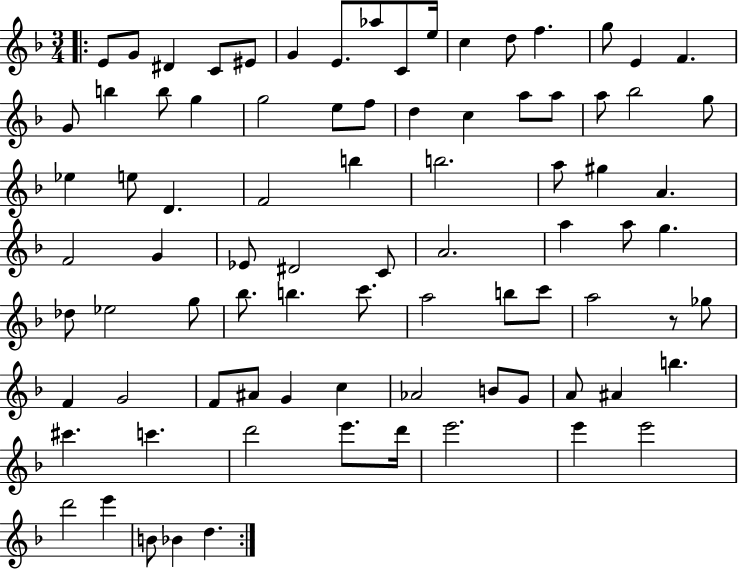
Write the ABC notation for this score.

X:1
T:
M:3/4
L:1/8
K:F
|: E G ^D2 C ^E | G2 E3/2 _a C e/2 | c2 d f3 | g E2 F3 |
G =b2 =b g2 | g4 e f | d2 c2 a a | a b4 g |
_e2 =e D3 | F4 =b2 | =b6 | a ^g2 A3 |
F4 G2 | _E ^D4 C | A6 | a2 a g3 |
_d _e4 g | b3/2 =b3 c'3/2 | a4 =b c' | a4 z _g |
F2 G4 | F ^A G2 c2 | _A4 =B G | A ^A2 =b3 |
^c'3 =c'3 | d'4 e'3/2 d'/2 | e'6 | e'2 e'4 |
d'4 e'2 | =B _B2 d3 :|